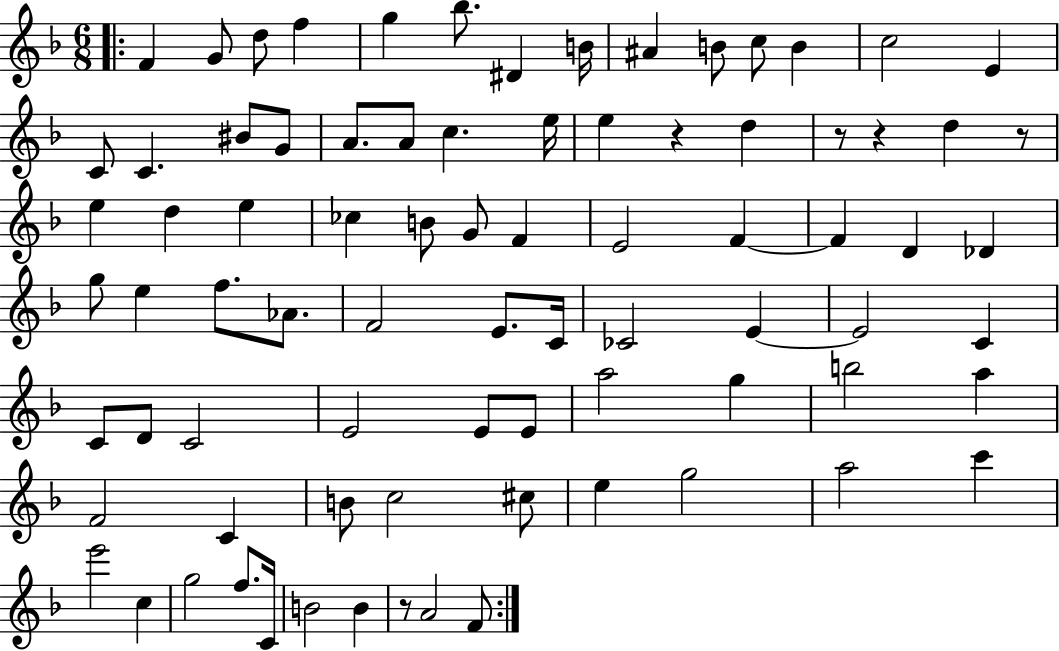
{
  \clef treble
  \numericTimeSignature
  \time 6/8
  \key f \major
  \repeat volta 2 { \bar ".|:" f'4 g'8 d''8 f''4 | g''4 bes''8. dis'4 b'16 | ais'4 b'8 c''8 b'4 | c''2 e'4 | \break c'8 c'4. bis'8 g'8 | a'8. a'8 c''4. e''16 | e''4 r4 d''4 | r8 r4 d''4 r8 | \break e''4 d''4 e''4 | ces''4 b'8 g'8 f'4 | e'2 f'4~ | f'4 d'4 des'4 | \break g''8 e''4 f''8. aes'8. | f'2 e'8. c'16 | ces'2 e'4~ | e'2 c'4 | \break c'8 d'8 c'2 | e'2 e'8 e'8 | a''2 g''4 | b''2 a''4 | \break f'2 c'4 | b'8 c''2 cis''8 | e''4 g''2 | a''2 c'''4 | \break e'''2 c''4 | g''2 f''8. c'16 | b'2 b'4 | r8 a'2 f'8 | \break }
}